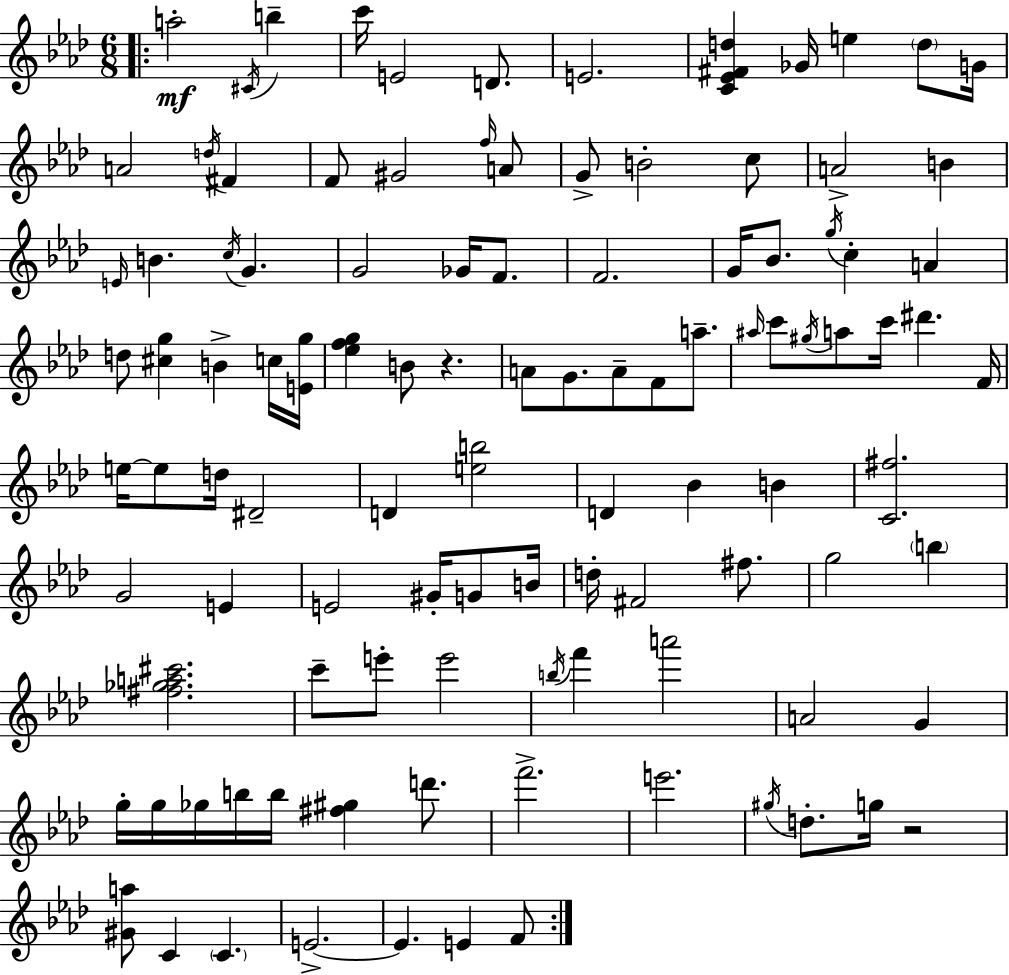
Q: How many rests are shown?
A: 2